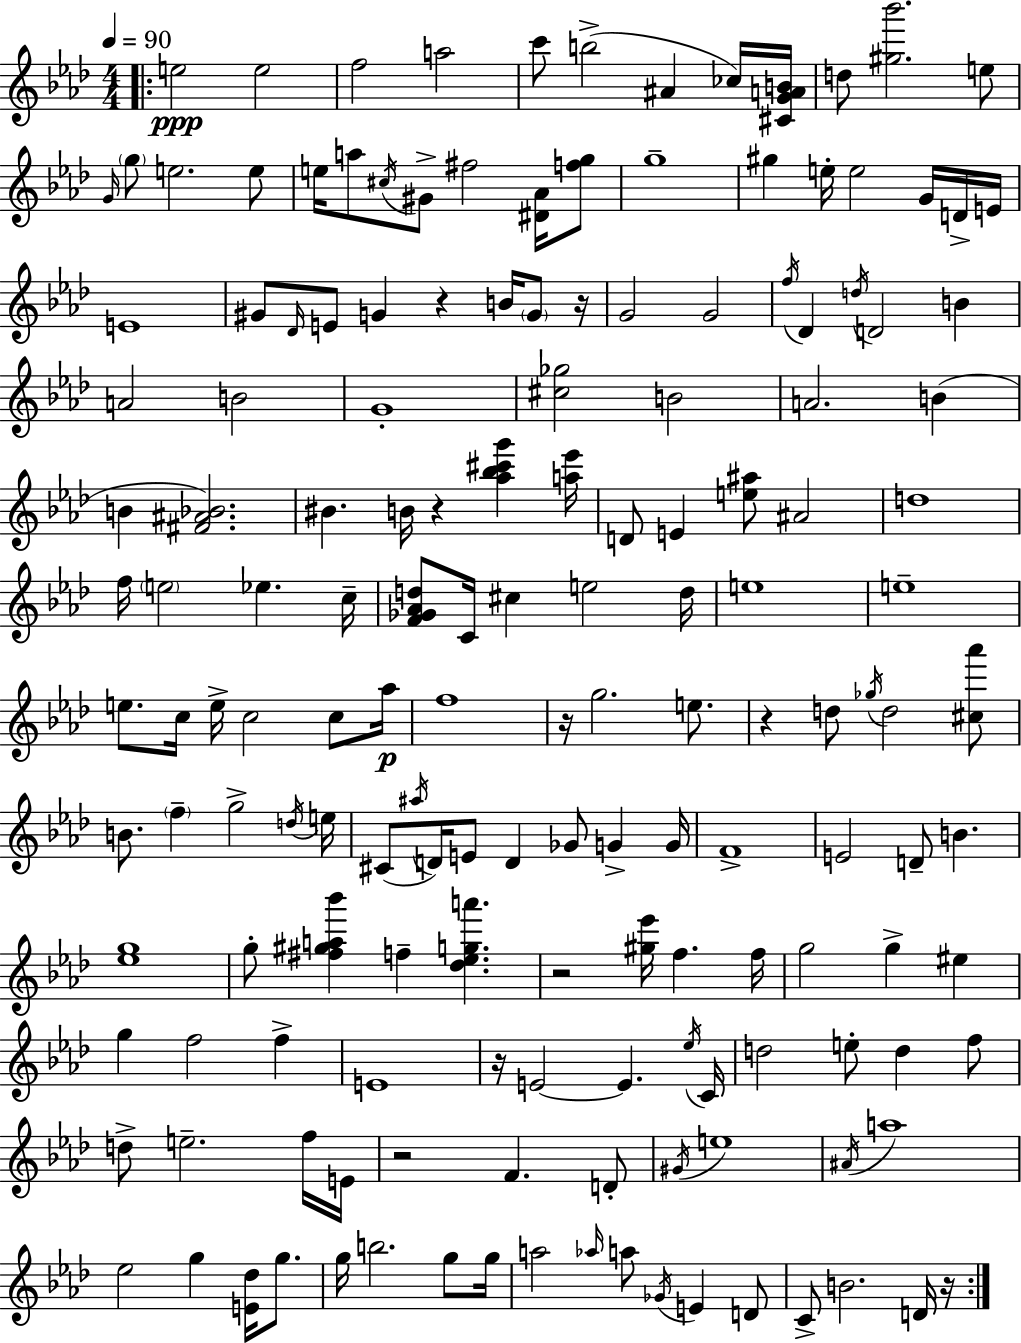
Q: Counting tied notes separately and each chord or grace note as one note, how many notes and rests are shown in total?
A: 162